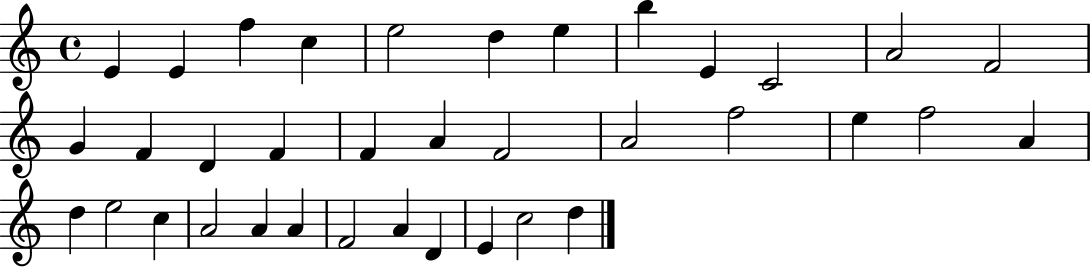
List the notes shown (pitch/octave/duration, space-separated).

E4/q E4/q F5/q C5/q E5/h D5/q E5/q B5/q E4/q C4/h A4/h F4/h G4/q F4/q D4/q F4/q F4/q A4/q F4/h A4/h F5/h E5/q F5/h A4/q D5/q E5/h C5/q A4/h A4/q A4/q F4/h A4/q D4/q E4/q C5/h D5/q